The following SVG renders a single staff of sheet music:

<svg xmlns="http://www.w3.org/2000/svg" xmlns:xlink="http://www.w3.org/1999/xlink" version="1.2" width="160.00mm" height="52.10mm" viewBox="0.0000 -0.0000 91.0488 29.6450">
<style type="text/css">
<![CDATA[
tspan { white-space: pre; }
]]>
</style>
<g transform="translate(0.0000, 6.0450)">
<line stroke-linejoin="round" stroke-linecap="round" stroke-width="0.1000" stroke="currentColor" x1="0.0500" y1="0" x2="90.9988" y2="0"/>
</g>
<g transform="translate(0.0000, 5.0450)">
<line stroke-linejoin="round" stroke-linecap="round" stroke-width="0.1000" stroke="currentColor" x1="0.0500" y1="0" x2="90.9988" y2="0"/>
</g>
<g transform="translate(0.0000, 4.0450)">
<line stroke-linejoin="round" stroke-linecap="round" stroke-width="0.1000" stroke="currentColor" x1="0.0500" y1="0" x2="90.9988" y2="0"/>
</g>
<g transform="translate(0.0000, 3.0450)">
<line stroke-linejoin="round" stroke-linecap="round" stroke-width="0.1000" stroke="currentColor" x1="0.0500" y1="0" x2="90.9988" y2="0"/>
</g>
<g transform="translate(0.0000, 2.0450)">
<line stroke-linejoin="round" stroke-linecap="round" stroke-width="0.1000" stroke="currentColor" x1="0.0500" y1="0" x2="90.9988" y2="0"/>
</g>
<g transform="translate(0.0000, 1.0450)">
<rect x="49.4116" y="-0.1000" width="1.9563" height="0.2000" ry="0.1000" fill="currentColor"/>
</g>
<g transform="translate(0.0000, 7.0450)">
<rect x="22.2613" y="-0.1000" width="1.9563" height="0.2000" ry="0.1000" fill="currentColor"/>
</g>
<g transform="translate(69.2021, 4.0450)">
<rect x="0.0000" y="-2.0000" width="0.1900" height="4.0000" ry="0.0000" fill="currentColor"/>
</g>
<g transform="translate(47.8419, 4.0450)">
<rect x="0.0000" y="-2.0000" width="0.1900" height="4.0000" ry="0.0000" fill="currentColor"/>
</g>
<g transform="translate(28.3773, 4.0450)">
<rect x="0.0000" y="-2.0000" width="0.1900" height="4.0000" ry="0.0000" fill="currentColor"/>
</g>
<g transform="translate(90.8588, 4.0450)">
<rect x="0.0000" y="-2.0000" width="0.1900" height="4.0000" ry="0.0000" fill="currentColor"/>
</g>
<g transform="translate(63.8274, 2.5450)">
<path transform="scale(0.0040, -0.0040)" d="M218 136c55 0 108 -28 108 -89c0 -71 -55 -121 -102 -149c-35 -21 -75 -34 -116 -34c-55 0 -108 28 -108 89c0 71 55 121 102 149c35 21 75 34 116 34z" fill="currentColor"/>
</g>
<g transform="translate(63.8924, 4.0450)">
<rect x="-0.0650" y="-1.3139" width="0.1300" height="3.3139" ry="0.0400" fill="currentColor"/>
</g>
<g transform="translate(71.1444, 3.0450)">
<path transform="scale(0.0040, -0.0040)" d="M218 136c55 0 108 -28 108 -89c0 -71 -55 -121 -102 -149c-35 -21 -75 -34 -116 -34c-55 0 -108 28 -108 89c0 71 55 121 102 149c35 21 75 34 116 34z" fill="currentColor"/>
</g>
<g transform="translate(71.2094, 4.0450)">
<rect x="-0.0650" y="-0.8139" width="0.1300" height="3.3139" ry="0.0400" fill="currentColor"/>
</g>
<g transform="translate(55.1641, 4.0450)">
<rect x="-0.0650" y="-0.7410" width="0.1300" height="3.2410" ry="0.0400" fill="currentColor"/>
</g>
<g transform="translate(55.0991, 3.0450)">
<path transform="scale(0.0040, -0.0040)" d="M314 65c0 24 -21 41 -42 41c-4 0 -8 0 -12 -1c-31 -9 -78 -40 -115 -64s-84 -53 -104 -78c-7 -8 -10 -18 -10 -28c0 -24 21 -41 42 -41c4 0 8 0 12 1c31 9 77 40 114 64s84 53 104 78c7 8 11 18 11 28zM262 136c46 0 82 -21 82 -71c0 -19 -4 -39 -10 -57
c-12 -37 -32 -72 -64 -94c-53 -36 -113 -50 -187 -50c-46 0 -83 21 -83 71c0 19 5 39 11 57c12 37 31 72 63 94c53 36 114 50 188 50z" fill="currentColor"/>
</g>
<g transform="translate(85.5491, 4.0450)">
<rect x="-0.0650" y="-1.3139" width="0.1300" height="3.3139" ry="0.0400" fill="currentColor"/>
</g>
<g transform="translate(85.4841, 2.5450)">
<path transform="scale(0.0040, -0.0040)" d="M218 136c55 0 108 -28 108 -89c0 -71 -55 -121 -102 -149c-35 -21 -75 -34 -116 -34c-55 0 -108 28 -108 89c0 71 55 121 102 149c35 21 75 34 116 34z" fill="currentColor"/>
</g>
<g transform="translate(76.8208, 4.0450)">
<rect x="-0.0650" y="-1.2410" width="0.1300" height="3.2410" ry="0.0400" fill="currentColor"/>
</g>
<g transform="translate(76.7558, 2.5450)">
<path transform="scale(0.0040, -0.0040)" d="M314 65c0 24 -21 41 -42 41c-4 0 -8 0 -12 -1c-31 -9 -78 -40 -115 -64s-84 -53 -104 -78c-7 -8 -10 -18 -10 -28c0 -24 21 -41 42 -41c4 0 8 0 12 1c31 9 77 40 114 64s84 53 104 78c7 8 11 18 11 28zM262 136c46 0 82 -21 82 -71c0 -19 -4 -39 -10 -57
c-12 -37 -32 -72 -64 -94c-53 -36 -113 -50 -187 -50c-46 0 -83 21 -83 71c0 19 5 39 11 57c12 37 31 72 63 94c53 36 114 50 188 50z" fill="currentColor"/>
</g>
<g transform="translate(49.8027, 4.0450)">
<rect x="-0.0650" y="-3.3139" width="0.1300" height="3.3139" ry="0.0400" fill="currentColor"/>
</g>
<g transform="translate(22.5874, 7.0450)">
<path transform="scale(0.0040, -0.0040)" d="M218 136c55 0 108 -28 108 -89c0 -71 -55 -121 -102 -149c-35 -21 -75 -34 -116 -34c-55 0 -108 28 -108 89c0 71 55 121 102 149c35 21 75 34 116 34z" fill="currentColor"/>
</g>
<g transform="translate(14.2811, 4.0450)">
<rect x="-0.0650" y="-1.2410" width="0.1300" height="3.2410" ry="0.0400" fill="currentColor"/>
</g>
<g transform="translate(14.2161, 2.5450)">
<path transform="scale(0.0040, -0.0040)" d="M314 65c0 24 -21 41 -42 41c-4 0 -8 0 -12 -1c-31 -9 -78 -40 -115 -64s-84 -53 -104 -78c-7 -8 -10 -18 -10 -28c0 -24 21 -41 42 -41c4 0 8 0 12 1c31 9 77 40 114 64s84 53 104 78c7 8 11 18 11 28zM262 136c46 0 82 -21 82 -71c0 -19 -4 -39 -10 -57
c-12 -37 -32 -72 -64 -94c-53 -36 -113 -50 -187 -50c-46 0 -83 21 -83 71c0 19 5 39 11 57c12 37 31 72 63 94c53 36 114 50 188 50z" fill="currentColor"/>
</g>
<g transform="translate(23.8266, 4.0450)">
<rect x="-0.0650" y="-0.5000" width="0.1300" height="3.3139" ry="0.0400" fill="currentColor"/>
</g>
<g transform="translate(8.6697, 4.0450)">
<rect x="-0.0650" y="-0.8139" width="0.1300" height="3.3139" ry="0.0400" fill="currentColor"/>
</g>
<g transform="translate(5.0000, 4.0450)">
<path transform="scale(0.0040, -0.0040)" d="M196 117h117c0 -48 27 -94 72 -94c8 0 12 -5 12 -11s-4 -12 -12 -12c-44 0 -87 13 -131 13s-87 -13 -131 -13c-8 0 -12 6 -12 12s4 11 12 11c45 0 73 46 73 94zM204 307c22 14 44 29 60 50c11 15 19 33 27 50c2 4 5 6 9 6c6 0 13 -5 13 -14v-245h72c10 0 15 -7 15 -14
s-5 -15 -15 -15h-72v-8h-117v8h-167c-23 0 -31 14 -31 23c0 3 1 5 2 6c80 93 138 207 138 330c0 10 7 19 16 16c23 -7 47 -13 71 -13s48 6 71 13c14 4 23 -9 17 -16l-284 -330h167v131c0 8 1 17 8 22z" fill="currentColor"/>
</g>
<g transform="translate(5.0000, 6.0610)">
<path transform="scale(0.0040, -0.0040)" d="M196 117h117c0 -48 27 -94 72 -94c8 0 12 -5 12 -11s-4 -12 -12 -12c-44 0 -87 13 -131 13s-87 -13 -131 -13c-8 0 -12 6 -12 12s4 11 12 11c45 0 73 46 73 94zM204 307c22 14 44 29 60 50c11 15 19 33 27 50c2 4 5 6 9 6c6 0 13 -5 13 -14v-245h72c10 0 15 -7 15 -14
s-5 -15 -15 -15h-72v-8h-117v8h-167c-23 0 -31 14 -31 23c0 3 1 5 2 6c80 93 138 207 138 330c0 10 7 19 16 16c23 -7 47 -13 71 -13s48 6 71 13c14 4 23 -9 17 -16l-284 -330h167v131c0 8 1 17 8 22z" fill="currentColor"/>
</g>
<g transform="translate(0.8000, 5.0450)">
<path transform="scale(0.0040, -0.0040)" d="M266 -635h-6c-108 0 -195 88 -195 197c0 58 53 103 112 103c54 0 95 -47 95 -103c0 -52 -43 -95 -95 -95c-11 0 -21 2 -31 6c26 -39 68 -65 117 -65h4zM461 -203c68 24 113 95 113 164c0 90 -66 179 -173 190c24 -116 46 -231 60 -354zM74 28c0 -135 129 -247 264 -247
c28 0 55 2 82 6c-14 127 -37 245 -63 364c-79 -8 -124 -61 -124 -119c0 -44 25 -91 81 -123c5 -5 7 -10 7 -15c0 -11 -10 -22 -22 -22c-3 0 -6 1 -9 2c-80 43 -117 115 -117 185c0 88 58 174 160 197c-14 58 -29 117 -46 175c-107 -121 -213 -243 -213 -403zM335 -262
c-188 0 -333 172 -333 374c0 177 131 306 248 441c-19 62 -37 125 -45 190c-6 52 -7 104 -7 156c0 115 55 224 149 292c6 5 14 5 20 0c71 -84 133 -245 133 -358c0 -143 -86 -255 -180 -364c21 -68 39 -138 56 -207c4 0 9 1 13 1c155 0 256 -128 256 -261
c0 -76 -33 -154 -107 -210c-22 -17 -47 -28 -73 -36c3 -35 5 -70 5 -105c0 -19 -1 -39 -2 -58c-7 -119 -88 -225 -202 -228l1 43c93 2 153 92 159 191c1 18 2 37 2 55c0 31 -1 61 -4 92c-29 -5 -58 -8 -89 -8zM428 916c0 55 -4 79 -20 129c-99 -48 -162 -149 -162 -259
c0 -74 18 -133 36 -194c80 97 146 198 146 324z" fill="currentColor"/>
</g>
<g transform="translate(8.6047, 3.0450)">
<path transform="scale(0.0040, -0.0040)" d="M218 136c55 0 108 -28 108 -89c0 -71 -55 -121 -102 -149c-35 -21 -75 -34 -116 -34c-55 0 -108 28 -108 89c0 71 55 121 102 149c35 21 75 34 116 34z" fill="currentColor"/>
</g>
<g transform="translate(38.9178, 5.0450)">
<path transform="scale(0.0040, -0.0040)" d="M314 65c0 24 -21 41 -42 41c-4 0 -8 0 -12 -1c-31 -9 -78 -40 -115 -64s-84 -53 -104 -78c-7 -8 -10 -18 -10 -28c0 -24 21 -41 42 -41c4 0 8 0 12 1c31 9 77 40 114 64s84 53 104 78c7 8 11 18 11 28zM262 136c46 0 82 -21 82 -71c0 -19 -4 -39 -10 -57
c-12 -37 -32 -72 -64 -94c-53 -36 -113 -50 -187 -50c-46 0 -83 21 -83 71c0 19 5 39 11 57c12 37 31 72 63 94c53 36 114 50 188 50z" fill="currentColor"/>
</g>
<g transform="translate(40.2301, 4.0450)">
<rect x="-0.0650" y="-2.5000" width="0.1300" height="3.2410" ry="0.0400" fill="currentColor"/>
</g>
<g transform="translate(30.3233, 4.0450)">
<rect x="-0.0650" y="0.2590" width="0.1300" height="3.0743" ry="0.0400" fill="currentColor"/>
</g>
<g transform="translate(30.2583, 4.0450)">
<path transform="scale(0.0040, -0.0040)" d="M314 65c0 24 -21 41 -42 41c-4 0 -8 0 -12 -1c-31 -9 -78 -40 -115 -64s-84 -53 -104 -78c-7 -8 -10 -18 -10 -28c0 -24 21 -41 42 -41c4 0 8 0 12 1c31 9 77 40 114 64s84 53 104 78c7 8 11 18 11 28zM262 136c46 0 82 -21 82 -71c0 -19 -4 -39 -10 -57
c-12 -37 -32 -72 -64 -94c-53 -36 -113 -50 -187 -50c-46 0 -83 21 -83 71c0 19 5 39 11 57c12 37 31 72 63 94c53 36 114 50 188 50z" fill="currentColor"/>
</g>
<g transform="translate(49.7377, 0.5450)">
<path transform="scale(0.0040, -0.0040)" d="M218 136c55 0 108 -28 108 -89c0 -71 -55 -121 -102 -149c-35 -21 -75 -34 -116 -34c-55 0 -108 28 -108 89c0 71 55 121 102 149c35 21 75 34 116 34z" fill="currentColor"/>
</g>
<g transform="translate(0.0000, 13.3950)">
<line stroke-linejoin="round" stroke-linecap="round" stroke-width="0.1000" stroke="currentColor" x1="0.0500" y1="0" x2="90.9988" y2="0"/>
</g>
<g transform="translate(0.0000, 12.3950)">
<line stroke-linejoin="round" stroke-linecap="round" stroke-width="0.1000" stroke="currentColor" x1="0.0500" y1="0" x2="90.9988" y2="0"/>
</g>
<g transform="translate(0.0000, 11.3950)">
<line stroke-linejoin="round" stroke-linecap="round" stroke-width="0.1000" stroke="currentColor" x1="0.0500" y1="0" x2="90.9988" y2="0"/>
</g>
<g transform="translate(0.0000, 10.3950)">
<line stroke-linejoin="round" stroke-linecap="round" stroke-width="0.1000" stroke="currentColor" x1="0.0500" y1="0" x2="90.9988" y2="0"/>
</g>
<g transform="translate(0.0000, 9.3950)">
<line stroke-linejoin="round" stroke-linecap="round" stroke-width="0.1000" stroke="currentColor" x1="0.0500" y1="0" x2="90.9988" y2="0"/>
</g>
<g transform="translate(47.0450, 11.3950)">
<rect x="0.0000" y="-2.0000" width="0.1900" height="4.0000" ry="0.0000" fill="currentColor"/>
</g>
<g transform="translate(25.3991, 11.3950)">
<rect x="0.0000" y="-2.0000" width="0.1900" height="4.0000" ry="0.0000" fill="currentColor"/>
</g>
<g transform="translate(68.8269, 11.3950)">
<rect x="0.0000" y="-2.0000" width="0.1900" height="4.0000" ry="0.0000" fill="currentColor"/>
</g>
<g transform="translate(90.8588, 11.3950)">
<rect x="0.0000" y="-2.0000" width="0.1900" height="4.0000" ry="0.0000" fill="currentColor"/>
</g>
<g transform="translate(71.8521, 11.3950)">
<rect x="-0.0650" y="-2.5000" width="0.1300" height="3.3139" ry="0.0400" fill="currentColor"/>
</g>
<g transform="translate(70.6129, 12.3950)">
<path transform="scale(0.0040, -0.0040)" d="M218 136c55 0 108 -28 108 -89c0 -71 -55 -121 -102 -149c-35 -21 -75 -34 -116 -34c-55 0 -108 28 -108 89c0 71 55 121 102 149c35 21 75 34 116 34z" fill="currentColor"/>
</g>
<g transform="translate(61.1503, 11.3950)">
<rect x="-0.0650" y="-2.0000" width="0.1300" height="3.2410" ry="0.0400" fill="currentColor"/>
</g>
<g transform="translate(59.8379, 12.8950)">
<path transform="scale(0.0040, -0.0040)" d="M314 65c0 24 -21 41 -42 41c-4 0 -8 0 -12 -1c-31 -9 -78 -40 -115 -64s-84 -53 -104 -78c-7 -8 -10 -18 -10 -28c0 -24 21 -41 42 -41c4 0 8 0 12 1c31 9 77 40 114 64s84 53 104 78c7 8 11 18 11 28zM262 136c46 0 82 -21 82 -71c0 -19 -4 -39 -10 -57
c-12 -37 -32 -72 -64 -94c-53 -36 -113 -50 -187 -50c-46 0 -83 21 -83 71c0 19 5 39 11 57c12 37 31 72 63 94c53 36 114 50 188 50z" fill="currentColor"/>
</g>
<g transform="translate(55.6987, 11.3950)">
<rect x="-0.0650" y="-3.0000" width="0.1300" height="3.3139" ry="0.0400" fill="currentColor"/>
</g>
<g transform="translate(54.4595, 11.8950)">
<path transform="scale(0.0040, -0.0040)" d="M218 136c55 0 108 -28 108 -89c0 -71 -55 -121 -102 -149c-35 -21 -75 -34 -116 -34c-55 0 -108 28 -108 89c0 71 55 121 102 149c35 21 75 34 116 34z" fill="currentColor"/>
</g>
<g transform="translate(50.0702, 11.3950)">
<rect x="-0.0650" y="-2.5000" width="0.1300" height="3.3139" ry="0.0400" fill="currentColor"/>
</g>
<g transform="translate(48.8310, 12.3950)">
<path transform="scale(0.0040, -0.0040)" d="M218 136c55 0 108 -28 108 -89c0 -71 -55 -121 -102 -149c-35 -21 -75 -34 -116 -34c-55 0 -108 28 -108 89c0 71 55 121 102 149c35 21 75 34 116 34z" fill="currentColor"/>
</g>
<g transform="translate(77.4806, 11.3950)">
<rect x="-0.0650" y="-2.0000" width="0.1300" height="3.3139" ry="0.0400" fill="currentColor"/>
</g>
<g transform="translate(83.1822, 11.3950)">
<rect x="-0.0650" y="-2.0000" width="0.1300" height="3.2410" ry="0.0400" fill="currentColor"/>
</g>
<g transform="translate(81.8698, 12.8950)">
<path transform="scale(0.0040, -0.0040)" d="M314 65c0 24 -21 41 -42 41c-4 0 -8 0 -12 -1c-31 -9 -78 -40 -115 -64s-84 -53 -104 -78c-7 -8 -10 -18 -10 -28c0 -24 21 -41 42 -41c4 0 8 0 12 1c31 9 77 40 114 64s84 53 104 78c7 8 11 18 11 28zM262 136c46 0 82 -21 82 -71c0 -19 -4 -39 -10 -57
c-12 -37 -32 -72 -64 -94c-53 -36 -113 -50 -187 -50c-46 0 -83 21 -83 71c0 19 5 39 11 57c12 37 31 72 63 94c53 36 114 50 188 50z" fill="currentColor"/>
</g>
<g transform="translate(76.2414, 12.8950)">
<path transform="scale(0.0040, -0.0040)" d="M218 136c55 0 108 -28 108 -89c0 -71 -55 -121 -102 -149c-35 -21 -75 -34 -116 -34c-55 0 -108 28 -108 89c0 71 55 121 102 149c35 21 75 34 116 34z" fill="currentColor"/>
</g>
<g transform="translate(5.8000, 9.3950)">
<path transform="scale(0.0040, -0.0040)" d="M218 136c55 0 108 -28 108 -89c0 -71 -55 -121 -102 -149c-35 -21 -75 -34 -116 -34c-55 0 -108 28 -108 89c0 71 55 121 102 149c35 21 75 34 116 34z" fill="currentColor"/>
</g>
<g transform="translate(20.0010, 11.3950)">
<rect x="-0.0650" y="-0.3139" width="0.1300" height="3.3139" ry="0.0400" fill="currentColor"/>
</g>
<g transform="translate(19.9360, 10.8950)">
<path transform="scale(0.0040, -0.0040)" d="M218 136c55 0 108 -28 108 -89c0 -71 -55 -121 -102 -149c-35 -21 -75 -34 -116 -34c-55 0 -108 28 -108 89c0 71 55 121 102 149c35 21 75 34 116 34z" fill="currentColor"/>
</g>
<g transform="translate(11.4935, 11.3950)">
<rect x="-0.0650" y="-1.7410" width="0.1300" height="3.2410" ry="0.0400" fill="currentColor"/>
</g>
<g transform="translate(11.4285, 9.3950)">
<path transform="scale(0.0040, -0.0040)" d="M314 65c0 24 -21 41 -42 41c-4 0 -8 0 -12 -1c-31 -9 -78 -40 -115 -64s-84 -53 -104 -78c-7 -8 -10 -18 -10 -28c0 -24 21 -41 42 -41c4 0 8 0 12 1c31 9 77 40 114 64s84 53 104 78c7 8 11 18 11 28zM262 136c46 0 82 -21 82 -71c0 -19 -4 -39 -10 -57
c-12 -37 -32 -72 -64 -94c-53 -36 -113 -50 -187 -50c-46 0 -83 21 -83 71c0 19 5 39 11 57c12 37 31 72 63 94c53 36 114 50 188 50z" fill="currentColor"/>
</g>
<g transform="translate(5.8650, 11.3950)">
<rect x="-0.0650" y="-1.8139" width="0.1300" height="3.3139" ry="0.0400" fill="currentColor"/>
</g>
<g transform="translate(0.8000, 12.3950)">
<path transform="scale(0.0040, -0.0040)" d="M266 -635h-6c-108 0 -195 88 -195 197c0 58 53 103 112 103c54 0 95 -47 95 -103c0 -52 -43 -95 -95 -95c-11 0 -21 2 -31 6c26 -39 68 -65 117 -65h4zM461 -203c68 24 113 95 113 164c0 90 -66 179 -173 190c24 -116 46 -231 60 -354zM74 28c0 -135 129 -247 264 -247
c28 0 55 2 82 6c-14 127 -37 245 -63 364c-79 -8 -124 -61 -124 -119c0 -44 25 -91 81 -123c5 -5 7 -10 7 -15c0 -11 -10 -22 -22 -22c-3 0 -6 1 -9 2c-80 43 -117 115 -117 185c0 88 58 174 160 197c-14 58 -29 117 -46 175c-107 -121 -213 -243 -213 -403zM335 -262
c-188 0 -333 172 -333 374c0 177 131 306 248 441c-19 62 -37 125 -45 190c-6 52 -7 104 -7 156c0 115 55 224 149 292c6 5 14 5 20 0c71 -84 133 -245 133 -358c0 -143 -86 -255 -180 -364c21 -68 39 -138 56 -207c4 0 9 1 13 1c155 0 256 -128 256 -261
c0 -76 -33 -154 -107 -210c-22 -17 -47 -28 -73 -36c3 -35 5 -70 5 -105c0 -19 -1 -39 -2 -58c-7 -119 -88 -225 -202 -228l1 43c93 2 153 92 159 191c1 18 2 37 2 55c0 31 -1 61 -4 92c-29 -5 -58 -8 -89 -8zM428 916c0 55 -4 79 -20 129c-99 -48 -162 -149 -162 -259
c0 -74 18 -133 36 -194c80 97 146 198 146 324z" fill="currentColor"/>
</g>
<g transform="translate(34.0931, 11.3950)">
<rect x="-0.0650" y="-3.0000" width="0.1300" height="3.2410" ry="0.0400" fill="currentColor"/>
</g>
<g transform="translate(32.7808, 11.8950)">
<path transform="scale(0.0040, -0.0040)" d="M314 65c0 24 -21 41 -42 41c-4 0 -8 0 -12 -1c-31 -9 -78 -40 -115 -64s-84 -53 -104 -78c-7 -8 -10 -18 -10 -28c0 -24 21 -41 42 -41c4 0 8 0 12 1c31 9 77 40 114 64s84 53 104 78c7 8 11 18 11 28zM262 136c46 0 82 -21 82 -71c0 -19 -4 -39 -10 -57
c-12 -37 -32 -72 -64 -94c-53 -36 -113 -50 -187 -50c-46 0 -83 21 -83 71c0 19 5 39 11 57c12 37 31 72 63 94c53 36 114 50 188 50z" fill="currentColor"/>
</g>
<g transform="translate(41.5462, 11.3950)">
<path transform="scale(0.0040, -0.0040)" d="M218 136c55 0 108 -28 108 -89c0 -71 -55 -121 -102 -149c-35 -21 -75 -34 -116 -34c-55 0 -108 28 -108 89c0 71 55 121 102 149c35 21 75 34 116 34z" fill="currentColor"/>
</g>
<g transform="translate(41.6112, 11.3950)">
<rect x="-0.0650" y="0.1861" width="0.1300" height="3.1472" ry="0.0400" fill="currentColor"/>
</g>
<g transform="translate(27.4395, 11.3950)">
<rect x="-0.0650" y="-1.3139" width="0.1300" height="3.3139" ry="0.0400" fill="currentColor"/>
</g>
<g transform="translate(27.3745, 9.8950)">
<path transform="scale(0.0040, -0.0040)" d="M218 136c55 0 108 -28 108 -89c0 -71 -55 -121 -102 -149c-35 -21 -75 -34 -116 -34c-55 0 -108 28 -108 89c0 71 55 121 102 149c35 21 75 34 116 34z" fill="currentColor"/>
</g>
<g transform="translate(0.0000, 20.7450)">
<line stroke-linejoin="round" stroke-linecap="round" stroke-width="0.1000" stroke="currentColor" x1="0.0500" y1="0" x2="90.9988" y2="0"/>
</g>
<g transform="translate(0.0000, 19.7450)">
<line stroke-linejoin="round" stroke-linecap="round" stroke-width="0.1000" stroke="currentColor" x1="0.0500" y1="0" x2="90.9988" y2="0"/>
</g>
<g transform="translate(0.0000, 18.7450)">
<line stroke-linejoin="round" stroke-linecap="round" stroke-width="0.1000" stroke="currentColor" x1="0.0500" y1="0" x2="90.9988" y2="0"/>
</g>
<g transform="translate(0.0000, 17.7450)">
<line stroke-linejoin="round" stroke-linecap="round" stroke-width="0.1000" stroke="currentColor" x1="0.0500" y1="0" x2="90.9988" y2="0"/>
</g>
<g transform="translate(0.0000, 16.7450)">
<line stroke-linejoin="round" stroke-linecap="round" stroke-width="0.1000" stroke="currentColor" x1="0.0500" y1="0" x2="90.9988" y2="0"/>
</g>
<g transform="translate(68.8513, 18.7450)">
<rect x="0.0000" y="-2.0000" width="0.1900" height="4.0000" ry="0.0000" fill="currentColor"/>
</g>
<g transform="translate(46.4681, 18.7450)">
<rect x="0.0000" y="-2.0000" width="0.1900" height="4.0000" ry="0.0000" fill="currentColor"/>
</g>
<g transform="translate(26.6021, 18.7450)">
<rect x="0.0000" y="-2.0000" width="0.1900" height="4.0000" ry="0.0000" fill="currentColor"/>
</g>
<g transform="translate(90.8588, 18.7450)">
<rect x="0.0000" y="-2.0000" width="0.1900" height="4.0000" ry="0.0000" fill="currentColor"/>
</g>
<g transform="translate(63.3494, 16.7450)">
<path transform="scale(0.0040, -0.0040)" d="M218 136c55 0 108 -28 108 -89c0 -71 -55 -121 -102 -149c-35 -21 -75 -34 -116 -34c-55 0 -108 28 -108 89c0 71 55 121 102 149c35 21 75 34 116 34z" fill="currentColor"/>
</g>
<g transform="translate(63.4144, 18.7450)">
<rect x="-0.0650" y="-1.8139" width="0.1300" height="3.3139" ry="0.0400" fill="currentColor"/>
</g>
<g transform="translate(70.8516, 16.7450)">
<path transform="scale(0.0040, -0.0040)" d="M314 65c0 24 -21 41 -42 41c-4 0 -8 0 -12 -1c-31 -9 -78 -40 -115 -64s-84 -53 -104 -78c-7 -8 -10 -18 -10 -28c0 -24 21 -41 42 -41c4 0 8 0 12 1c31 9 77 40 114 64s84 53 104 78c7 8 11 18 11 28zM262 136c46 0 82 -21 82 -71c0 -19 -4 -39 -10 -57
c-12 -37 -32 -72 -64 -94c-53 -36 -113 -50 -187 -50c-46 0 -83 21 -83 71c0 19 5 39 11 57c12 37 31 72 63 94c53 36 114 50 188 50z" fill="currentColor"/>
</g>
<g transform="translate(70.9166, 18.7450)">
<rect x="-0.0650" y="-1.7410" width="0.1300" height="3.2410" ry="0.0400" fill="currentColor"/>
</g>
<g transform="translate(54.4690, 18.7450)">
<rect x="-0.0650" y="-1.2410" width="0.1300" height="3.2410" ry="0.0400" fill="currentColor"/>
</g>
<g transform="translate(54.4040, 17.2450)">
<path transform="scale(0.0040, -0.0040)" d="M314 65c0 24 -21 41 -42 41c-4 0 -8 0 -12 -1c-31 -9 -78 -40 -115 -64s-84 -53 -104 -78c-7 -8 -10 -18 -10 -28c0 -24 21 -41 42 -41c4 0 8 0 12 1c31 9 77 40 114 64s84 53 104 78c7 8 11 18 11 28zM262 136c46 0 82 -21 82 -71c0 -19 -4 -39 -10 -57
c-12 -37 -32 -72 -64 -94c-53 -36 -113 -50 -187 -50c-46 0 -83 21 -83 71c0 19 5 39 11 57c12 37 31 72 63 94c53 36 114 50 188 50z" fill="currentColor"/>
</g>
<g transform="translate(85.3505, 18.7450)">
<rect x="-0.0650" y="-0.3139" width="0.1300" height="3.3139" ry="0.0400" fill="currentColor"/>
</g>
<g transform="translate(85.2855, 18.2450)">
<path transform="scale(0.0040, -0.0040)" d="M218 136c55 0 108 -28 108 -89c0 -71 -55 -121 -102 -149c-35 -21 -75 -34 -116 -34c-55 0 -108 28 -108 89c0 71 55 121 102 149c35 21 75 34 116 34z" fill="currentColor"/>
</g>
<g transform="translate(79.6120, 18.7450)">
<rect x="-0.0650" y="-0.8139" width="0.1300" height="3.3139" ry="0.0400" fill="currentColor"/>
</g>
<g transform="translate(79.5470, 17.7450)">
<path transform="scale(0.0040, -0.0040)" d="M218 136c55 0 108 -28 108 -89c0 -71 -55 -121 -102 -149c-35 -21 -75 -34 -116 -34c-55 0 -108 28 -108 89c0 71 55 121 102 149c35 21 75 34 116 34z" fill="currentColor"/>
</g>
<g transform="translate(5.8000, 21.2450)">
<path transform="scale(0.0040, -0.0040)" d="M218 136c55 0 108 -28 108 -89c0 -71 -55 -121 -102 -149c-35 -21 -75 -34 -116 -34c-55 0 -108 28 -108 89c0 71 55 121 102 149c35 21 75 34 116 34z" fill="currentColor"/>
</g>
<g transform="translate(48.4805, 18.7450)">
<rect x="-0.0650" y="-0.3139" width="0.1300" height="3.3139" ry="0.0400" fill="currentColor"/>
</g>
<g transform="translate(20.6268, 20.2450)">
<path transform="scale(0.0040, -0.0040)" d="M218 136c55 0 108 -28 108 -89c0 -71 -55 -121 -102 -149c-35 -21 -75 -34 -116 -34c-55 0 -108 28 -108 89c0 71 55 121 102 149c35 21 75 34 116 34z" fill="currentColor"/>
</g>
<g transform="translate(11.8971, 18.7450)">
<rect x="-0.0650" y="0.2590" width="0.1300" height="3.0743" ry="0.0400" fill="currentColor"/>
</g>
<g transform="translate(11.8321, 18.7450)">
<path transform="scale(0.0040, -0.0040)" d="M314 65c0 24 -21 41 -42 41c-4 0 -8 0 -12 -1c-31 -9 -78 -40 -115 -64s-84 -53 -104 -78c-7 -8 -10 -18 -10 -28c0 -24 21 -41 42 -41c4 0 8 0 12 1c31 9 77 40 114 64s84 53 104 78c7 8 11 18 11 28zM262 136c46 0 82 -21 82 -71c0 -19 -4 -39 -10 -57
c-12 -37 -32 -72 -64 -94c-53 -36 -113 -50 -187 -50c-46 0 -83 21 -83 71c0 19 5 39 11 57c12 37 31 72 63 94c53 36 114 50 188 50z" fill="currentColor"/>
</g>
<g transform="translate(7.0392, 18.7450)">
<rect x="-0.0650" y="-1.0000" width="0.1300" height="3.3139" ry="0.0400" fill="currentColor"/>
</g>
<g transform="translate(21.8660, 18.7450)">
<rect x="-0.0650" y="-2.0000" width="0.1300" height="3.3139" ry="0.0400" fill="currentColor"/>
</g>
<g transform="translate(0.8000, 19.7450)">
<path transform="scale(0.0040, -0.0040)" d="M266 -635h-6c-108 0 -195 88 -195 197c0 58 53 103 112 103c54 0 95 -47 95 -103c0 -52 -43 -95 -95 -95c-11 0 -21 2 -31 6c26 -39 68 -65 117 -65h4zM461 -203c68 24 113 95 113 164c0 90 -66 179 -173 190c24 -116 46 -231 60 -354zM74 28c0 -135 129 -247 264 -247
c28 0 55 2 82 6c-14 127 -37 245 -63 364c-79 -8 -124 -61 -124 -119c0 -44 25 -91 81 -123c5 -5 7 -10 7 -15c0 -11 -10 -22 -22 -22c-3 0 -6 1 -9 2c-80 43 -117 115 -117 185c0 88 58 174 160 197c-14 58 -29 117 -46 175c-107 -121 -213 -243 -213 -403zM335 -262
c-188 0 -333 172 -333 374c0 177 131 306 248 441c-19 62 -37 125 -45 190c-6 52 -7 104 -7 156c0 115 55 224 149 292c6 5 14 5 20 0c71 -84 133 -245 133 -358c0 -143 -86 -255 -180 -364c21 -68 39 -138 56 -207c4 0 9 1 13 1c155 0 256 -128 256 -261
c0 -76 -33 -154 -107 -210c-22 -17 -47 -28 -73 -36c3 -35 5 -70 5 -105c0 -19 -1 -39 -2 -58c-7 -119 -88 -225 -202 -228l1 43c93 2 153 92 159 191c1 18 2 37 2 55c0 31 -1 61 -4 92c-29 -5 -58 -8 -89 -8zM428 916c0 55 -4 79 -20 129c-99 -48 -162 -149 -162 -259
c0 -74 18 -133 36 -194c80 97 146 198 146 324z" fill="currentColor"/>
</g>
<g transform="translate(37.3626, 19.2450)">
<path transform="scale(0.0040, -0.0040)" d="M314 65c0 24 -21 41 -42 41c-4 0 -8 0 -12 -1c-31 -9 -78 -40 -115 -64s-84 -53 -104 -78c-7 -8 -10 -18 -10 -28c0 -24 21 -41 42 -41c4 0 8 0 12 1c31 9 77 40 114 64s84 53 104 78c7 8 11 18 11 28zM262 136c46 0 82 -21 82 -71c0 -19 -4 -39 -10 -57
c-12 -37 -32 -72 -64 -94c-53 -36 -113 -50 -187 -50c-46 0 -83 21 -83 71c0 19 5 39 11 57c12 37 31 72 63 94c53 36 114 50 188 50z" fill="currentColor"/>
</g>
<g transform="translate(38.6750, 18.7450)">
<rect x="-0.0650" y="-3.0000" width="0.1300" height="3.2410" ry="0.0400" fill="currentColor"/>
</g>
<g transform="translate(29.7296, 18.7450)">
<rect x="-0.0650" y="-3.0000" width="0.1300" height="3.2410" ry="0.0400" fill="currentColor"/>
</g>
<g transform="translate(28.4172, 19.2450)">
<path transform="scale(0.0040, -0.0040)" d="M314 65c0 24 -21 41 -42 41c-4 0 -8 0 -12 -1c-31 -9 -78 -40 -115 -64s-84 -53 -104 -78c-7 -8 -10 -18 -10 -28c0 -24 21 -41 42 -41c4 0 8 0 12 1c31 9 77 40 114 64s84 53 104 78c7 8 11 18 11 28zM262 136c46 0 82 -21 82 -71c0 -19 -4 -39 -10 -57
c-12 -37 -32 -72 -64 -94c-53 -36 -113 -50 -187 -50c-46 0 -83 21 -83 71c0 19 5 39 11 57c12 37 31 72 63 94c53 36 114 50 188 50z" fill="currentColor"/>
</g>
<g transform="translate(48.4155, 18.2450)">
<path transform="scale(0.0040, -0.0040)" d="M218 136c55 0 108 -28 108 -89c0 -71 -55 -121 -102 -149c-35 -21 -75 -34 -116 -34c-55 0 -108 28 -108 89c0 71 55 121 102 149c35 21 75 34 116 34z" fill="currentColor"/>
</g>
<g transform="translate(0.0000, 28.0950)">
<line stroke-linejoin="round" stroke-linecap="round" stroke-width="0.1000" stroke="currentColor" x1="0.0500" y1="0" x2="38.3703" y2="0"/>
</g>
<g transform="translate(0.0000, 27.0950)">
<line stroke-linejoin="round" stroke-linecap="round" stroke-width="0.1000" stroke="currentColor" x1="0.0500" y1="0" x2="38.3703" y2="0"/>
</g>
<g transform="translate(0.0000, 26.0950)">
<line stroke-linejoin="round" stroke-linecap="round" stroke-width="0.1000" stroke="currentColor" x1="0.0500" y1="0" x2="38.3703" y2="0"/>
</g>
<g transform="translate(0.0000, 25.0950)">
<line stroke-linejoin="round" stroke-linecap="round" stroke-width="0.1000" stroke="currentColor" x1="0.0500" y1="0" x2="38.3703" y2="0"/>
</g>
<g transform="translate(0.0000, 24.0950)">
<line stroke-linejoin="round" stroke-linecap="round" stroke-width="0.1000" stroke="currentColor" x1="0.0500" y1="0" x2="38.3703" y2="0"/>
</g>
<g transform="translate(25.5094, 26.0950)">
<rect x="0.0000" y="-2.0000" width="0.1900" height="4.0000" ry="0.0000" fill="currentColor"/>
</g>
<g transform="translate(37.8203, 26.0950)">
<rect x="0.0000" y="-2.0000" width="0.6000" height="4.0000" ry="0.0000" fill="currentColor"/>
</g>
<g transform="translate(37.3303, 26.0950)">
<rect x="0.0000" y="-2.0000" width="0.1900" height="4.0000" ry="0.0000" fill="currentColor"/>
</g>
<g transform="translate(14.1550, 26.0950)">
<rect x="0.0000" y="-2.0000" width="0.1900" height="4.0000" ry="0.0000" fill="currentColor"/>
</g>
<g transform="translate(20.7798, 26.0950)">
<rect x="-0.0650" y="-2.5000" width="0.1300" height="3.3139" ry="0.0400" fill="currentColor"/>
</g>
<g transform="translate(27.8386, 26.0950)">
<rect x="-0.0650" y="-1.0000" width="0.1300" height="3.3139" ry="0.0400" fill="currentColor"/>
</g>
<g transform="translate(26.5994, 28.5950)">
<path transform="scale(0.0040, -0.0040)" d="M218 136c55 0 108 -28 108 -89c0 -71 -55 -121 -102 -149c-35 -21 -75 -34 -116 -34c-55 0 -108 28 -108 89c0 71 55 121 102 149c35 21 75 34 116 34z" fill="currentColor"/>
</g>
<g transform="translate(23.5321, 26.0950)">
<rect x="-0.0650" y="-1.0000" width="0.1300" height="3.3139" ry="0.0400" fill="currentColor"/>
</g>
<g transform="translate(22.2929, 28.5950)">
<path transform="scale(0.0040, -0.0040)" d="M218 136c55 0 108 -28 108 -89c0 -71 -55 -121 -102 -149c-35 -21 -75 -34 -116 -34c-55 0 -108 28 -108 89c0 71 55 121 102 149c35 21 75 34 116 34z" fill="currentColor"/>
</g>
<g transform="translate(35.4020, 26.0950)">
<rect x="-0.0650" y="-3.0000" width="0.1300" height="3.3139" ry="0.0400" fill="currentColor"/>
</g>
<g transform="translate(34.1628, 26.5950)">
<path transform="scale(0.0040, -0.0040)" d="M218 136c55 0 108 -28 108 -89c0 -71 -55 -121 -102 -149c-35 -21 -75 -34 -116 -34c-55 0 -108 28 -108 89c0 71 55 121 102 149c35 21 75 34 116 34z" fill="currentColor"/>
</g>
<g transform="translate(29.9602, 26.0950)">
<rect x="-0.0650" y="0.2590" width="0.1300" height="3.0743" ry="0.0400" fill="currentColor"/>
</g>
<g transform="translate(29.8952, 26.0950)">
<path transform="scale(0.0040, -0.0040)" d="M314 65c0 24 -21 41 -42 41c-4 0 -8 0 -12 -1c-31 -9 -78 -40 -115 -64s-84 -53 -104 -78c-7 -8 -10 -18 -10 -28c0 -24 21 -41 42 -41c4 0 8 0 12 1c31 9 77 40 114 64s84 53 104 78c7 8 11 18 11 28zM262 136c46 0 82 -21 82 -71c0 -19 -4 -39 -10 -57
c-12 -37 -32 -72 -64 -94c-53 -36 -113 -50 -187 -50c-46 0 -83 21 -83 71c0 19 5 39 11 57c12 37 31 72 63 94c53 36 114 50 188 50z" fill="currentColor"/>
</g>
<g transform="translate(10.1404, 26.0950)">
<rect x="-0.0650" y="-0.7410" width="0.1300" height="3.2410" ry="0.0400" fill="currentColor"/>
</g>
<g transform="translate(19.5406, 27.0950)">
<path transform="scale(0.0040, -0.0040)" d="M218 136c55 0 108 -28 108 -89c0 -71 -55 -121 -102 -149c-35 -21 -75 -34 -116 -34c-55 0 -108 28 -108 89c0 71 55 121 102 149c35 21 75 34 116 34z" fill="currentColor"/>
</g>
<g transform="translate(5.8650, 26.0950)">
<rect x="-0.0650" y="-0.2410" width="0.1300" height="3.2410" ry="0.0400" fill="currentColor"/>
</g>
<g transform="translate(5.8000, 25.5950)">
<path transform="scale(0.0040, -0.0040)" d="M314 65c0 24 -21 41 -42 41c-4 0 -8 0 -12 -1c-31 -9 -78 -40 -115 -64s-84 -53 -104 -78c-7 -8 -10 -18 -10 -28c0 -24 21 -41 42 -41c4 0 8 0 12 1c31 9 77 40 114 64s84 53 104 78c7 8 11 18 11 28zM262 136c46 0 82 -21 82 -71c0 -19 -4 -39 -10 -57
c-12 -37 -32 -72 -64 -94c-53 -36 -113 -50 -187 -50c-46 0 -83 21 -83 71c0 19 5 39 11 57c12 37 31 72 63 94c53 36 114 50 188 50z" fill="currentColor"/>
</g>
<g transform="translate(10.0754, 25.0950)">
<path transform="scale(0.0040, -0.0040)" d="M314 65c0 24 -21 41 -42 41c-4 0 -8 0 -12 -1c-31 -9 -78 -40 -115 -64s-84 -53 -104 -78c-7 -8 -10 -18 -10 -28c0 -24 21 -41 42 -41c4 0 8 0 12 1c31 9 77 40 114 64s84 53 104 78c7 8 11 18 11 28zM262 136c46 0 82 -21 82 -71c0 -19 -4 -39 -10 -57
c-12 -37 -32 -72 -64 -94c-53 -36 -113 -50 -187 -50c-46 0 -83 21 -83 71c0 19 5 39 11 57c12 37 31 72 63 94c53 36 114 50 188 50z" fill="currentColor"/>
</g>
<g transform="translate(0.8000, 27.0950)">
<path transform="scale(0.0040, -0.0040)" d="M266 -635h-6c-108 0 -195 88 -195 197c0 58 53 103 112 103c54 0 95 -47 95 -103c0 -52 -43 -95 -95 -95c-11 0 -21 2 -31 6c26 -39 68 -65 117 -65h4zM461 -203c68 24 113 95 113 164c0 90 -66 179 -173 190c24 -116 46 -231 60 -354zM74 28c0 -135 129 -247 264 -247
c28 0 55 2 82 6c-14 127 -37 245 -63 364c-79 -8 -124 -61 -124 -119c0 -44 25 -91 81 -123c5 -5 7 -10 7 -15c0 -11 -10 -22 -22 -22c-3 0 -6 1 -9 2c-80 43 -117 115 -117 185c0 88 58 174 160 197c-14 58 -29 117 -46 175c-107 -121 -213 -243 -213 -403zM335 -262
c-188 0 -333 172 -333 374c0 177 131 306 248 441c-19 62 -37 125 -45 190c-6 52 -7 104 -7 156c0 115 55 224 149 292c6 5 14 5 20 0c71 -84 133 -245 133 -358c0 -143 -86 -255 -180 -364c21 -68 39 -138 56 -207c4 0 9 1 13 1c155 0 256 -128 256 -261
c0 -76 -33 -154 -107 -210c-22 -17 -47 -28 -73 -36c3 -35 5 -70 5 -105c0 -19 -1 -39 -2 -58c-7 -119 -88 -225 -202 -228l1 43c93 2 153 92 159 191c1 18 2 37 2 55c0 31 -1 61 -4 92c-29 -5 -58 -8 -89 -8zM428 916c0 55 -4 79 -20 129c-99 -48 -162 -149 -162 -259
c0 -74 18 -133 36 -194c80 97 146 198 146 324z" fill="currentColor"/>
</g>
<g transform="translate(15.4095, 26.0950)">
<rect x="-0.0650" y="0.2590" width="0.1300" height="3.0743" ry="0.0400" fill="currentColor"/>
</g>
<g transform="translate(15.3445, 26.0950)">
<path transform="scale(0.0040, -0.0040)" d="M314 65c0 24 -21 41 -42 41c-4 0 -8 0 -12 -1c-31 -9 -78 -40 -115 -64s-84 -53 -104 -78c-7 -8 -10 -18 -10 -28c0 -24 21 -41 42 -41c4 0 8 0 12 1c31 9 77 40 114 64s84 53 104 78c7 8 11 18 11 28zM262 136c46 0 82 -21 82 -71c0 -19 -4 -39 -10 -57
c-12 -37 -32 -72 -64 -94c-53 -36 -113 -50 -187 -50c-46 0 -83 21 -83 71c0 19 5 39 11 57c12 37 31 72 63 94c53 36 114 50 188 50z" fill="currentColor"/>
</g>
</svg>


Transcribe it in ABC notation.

X:1
T:
M:4/4
L:1/8
K:C
d2 e4 C2 | B4 G4 | b2 d4 e2 | d2 e4 e2 |
f2 f4 c2 | e2 A4 B2 | G2 A2 F4 | G2 F2 F4 |
D2 B4 F2 | A4 A4 | c2 e4 f2 | f4 d2 c2 |
c4 d4 | B4 G2 D2 | D2 B4 A2 |]